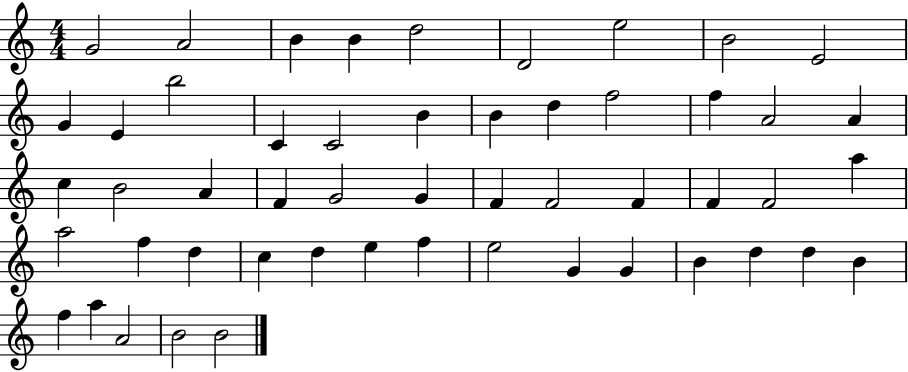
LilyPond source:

{
  \clef treble
  \numericTimeSignature
  \time 4/4
  \key c \major
  g'2 a'2 | b'4 b'4 d''2 | d'2 e''2 | b'2 e'2 | \break g'4 e'4 b''2 | c'4 c'2 b'4 | b'4 d''4 f''2 | f''4 a'2 a'4 | \break c''4 b'2 a'4 | f'4 g'2 g'4 | f'4 f'2 f'4 | f'4 f'2 a''4 | \break a''2 f''4 d''4 | c''4 d''4 e''4 f''4 | e''2 g'4 g'4 | b'4 d''4 d''4 b'4 | \break f''4 a''4 a'2 | b'2 b'2 | \bar "|."
}